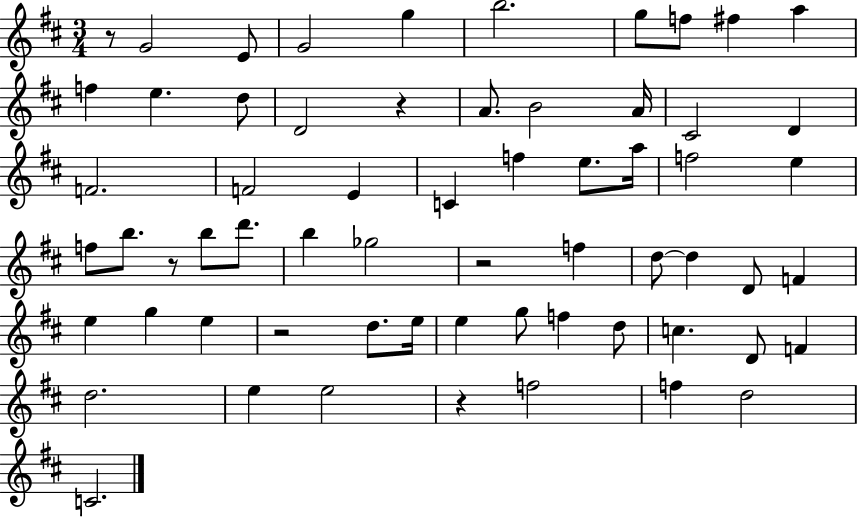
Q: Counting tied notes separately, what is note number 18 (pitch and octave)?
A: D4